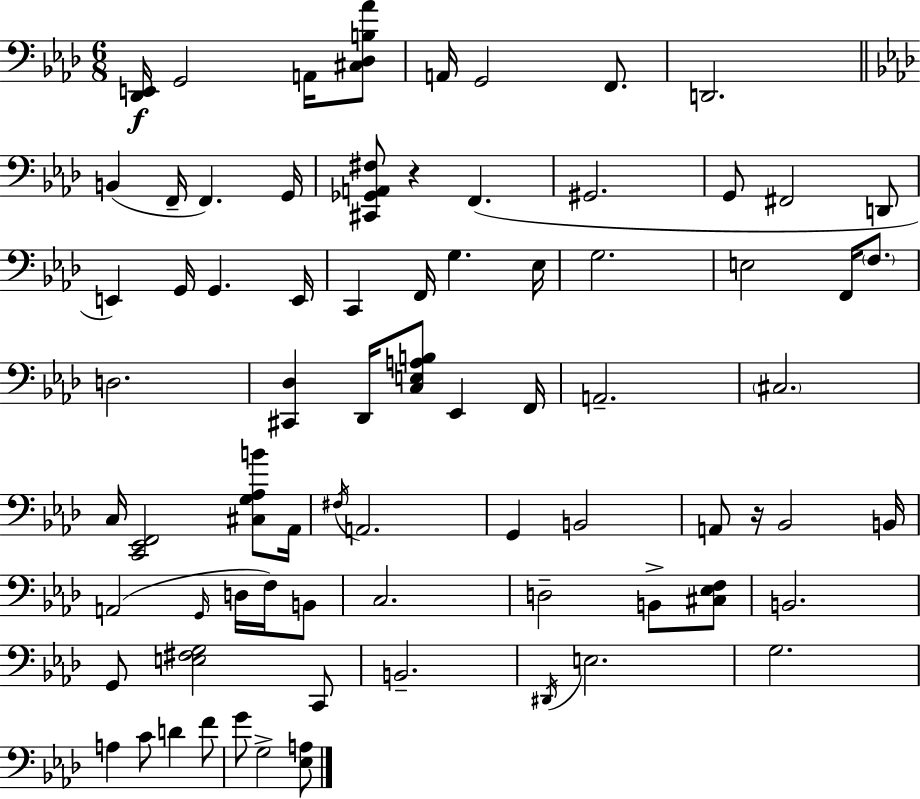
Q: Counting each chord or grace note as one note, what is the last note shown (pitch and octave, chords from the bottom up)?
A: [Eb3,A3]